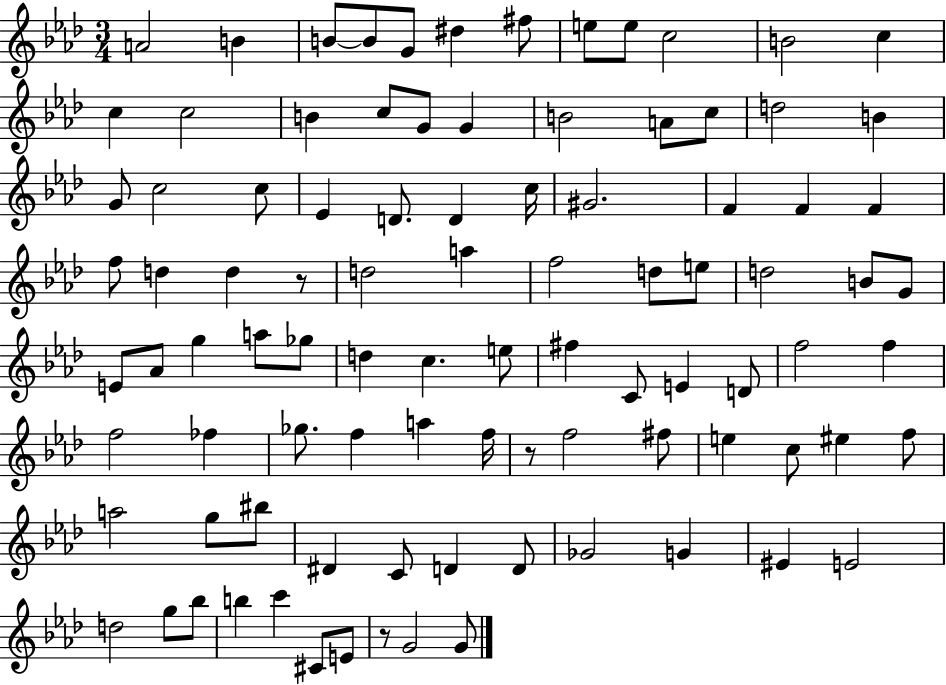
{
  \clef treble
  \numericTimeSignature
  \time 3/4
  \key aes \major
  a'2 b'4 | b'8~ b'8 g'8 dis''4 fis''8 | e''8 e''8 c''2 | b'2 c''4 | \break c''4 c''2 | b'4 c''8 g'8 g'4 | b'2 a'8 c''8 | d''2 b'4 | \break g'8 c''2 c''8 | ees'4 d'8. d'4 c''16 | gis'2. | f'4 f'4 f'4 | \break f''8 d''4 d''4 r8 | d''2 a''4 | f''2 d''8 e''8 | d''2 b'8 g'8 | \break e'8 aes'8 g''4 a''8 ges''8 | d''4 c''4. e''8 | fis''4 c'8 e'4 d'8 | f''2 f''4 | \break f''2 fes''4 | ges''8. f''4 a''4 f''16 | r8 f''2 fis''8 | e''4 c''8 eis''4 f''8 | \break a''2 g''8 bis''8 | dis'4 c'8 d'4 d'8 | ges'2 g'4 | eis'4 e'2 | \break d''2 g''8 bes''8 | b''4 c'''4 cis'8 e'8 | r8 g'2 g'8 | \bar "|."
}